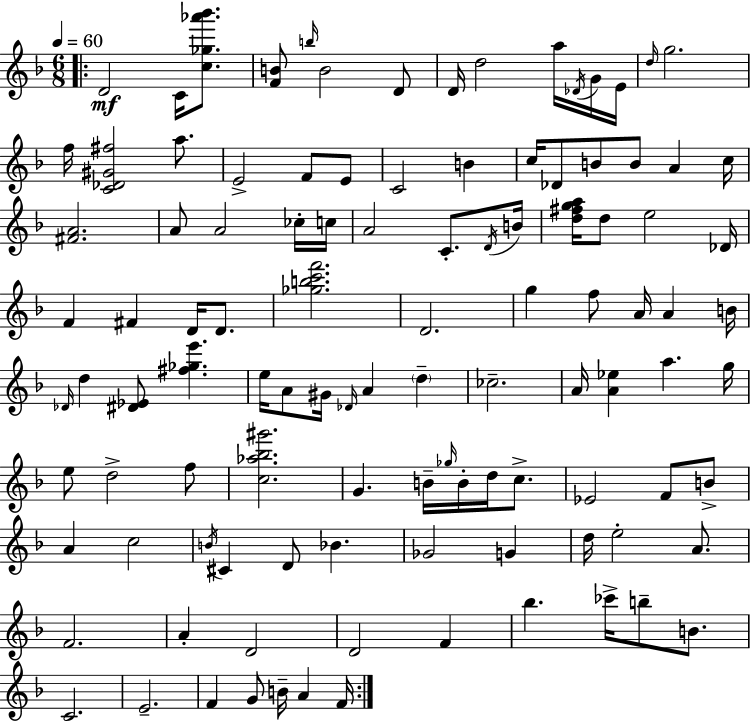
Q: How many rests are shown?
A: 0